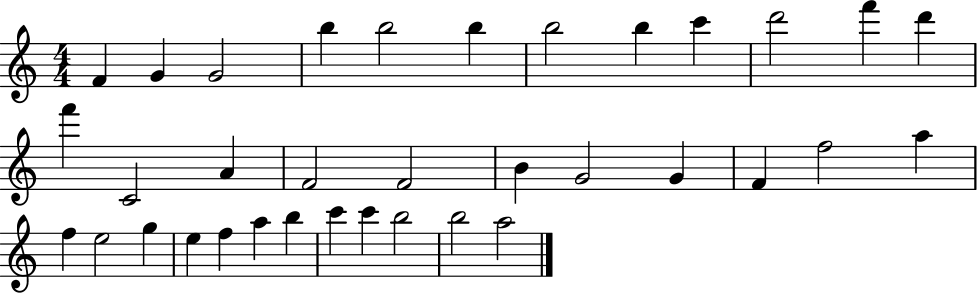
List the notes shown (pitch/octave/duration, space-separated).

F4/q G4/q G4/h B5/q B5/h B5/q B5/h B5/q C6/q D6/h F6/q D6/q F6/q C4/h A4/q F4/h F4/h B4/q G4/h G4/q F4/q F5/h A5/q F5/q E5/h G5/q E5/q F5/q A5/q B5/q C6/q C6/q B5/h B5/h A5/h